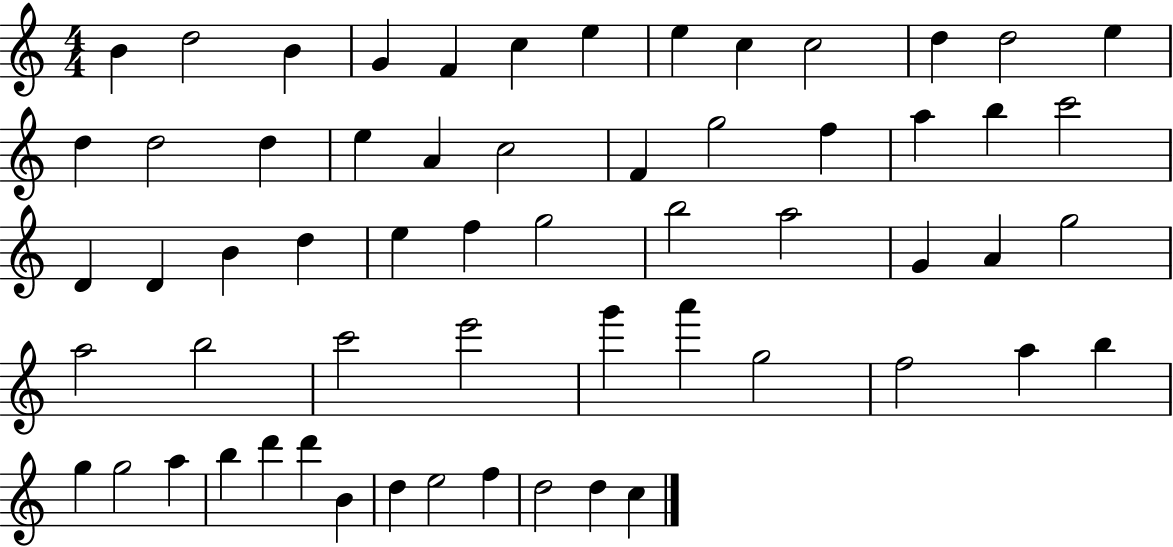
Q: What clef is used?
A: treble